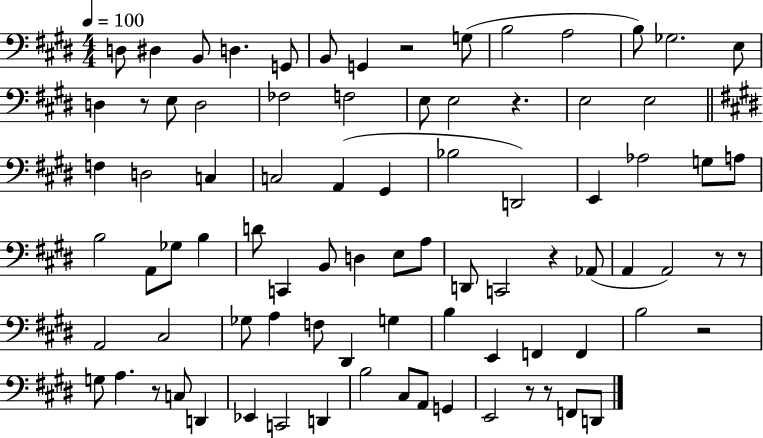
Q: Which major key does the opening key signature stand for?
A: E major